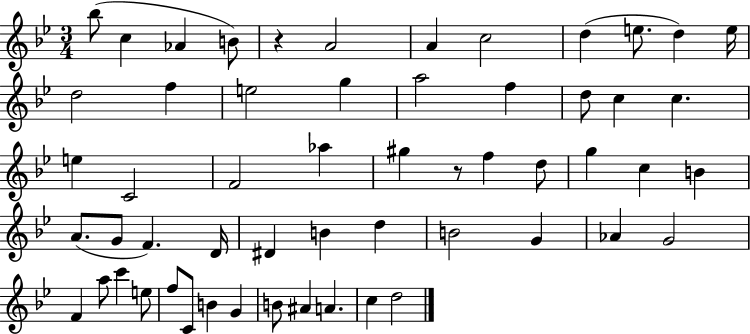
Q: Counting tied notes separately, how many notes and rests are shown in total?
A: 56